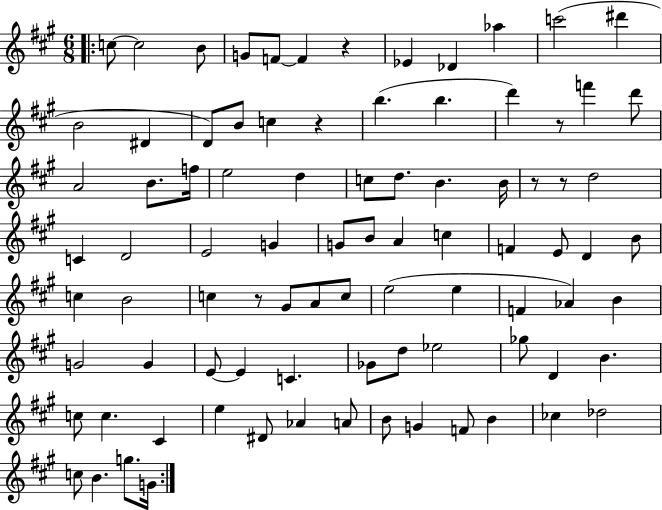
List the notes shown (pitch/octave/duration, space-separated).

C5/e C5/h B4/e G4/e F4/e F4/q R/q Eb4/q Db4/q Ab5/q C6/h D#6/q B4/h D#4/q D4/e B4/e C5/q R/q B5/q. B5/q. D6/q R/e F6/q D6/e A4/h B4/e. F5/s E5/h D5/q C5/e D5/e. B4/q. B4/s R/e R/e D5/h C4/q D4/h E4/h G4/q G4/e B4/e A4/q C5/q F4/q E4/e D4/q B4/e C5/q B4/h C5/q R/e G#4/e A4/e C5/e E5/h E5/q F4/q Ab4/q B4/q G4/h G4/q E4/e E4/q C4/q. Gb4/e D5/e Eb5/h Gb5/e D4/q B4/q. C5/e C5/q. C#4/q E5/q D#4/e Ab4/q A4/e B4/e G4/q F4/e B4/q Cb5/q Db5/h C5/e B4/q. G5/e. G4/s